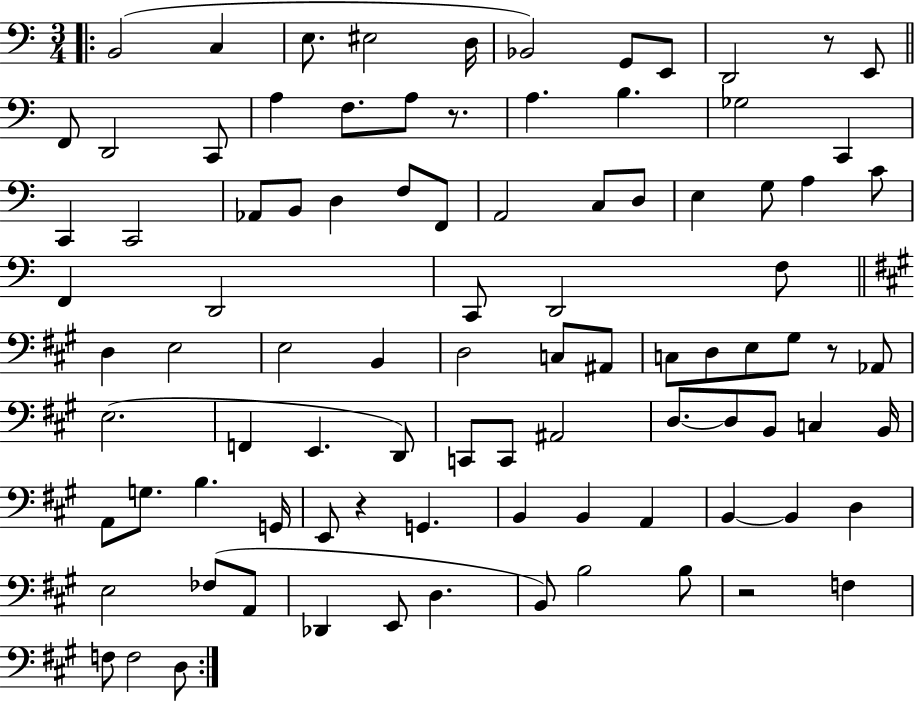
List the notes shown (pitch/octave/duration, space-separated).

B2/h C3/q E3/e. E#3/h D3/s Bb2/h G2/e E2/e D2/h R/e E2/e F2/e D2/h C2/e A3/q F3/e. A3/e R/e. A3/q. B3/q. Gb3/h C2/q C2/q C2/h Ab2/e B2/e D3/q F3/e F2/e A2/h C3/e D3/e E3/q G3/e A3/q C4/e F2/q D2/h C2/e D2/h F3/e D3/q E3/h E3/h B2/q D3/h C3/e A#2/e C3/e D3/e E3/e G#3/e R/e Ab2/e E3/h. F2/q E2/q. D2/e C2/e C2/e A#2/h D3/e. D3/e B2/e C3/q B2/s A2/e G3/e. B3/q. G2/s E2/e R/q G2/q. B2/q B2/q A2/q B2/q B2/q D3/q E3/h Fb3/e A2/e Db2/q E2/e D3/q. B2/e B3/h B3/e R/h F3/q F3/e F3/h D3/e